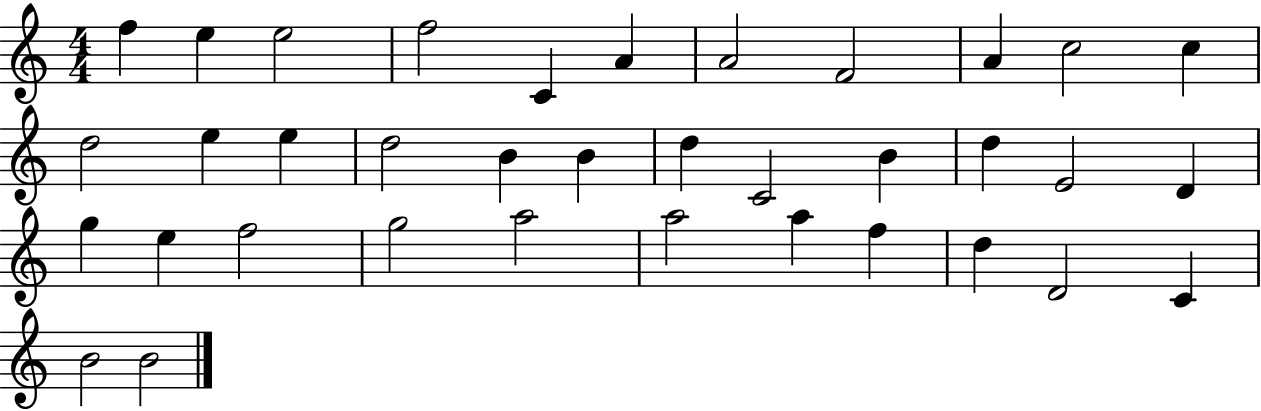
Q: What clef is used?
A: treble